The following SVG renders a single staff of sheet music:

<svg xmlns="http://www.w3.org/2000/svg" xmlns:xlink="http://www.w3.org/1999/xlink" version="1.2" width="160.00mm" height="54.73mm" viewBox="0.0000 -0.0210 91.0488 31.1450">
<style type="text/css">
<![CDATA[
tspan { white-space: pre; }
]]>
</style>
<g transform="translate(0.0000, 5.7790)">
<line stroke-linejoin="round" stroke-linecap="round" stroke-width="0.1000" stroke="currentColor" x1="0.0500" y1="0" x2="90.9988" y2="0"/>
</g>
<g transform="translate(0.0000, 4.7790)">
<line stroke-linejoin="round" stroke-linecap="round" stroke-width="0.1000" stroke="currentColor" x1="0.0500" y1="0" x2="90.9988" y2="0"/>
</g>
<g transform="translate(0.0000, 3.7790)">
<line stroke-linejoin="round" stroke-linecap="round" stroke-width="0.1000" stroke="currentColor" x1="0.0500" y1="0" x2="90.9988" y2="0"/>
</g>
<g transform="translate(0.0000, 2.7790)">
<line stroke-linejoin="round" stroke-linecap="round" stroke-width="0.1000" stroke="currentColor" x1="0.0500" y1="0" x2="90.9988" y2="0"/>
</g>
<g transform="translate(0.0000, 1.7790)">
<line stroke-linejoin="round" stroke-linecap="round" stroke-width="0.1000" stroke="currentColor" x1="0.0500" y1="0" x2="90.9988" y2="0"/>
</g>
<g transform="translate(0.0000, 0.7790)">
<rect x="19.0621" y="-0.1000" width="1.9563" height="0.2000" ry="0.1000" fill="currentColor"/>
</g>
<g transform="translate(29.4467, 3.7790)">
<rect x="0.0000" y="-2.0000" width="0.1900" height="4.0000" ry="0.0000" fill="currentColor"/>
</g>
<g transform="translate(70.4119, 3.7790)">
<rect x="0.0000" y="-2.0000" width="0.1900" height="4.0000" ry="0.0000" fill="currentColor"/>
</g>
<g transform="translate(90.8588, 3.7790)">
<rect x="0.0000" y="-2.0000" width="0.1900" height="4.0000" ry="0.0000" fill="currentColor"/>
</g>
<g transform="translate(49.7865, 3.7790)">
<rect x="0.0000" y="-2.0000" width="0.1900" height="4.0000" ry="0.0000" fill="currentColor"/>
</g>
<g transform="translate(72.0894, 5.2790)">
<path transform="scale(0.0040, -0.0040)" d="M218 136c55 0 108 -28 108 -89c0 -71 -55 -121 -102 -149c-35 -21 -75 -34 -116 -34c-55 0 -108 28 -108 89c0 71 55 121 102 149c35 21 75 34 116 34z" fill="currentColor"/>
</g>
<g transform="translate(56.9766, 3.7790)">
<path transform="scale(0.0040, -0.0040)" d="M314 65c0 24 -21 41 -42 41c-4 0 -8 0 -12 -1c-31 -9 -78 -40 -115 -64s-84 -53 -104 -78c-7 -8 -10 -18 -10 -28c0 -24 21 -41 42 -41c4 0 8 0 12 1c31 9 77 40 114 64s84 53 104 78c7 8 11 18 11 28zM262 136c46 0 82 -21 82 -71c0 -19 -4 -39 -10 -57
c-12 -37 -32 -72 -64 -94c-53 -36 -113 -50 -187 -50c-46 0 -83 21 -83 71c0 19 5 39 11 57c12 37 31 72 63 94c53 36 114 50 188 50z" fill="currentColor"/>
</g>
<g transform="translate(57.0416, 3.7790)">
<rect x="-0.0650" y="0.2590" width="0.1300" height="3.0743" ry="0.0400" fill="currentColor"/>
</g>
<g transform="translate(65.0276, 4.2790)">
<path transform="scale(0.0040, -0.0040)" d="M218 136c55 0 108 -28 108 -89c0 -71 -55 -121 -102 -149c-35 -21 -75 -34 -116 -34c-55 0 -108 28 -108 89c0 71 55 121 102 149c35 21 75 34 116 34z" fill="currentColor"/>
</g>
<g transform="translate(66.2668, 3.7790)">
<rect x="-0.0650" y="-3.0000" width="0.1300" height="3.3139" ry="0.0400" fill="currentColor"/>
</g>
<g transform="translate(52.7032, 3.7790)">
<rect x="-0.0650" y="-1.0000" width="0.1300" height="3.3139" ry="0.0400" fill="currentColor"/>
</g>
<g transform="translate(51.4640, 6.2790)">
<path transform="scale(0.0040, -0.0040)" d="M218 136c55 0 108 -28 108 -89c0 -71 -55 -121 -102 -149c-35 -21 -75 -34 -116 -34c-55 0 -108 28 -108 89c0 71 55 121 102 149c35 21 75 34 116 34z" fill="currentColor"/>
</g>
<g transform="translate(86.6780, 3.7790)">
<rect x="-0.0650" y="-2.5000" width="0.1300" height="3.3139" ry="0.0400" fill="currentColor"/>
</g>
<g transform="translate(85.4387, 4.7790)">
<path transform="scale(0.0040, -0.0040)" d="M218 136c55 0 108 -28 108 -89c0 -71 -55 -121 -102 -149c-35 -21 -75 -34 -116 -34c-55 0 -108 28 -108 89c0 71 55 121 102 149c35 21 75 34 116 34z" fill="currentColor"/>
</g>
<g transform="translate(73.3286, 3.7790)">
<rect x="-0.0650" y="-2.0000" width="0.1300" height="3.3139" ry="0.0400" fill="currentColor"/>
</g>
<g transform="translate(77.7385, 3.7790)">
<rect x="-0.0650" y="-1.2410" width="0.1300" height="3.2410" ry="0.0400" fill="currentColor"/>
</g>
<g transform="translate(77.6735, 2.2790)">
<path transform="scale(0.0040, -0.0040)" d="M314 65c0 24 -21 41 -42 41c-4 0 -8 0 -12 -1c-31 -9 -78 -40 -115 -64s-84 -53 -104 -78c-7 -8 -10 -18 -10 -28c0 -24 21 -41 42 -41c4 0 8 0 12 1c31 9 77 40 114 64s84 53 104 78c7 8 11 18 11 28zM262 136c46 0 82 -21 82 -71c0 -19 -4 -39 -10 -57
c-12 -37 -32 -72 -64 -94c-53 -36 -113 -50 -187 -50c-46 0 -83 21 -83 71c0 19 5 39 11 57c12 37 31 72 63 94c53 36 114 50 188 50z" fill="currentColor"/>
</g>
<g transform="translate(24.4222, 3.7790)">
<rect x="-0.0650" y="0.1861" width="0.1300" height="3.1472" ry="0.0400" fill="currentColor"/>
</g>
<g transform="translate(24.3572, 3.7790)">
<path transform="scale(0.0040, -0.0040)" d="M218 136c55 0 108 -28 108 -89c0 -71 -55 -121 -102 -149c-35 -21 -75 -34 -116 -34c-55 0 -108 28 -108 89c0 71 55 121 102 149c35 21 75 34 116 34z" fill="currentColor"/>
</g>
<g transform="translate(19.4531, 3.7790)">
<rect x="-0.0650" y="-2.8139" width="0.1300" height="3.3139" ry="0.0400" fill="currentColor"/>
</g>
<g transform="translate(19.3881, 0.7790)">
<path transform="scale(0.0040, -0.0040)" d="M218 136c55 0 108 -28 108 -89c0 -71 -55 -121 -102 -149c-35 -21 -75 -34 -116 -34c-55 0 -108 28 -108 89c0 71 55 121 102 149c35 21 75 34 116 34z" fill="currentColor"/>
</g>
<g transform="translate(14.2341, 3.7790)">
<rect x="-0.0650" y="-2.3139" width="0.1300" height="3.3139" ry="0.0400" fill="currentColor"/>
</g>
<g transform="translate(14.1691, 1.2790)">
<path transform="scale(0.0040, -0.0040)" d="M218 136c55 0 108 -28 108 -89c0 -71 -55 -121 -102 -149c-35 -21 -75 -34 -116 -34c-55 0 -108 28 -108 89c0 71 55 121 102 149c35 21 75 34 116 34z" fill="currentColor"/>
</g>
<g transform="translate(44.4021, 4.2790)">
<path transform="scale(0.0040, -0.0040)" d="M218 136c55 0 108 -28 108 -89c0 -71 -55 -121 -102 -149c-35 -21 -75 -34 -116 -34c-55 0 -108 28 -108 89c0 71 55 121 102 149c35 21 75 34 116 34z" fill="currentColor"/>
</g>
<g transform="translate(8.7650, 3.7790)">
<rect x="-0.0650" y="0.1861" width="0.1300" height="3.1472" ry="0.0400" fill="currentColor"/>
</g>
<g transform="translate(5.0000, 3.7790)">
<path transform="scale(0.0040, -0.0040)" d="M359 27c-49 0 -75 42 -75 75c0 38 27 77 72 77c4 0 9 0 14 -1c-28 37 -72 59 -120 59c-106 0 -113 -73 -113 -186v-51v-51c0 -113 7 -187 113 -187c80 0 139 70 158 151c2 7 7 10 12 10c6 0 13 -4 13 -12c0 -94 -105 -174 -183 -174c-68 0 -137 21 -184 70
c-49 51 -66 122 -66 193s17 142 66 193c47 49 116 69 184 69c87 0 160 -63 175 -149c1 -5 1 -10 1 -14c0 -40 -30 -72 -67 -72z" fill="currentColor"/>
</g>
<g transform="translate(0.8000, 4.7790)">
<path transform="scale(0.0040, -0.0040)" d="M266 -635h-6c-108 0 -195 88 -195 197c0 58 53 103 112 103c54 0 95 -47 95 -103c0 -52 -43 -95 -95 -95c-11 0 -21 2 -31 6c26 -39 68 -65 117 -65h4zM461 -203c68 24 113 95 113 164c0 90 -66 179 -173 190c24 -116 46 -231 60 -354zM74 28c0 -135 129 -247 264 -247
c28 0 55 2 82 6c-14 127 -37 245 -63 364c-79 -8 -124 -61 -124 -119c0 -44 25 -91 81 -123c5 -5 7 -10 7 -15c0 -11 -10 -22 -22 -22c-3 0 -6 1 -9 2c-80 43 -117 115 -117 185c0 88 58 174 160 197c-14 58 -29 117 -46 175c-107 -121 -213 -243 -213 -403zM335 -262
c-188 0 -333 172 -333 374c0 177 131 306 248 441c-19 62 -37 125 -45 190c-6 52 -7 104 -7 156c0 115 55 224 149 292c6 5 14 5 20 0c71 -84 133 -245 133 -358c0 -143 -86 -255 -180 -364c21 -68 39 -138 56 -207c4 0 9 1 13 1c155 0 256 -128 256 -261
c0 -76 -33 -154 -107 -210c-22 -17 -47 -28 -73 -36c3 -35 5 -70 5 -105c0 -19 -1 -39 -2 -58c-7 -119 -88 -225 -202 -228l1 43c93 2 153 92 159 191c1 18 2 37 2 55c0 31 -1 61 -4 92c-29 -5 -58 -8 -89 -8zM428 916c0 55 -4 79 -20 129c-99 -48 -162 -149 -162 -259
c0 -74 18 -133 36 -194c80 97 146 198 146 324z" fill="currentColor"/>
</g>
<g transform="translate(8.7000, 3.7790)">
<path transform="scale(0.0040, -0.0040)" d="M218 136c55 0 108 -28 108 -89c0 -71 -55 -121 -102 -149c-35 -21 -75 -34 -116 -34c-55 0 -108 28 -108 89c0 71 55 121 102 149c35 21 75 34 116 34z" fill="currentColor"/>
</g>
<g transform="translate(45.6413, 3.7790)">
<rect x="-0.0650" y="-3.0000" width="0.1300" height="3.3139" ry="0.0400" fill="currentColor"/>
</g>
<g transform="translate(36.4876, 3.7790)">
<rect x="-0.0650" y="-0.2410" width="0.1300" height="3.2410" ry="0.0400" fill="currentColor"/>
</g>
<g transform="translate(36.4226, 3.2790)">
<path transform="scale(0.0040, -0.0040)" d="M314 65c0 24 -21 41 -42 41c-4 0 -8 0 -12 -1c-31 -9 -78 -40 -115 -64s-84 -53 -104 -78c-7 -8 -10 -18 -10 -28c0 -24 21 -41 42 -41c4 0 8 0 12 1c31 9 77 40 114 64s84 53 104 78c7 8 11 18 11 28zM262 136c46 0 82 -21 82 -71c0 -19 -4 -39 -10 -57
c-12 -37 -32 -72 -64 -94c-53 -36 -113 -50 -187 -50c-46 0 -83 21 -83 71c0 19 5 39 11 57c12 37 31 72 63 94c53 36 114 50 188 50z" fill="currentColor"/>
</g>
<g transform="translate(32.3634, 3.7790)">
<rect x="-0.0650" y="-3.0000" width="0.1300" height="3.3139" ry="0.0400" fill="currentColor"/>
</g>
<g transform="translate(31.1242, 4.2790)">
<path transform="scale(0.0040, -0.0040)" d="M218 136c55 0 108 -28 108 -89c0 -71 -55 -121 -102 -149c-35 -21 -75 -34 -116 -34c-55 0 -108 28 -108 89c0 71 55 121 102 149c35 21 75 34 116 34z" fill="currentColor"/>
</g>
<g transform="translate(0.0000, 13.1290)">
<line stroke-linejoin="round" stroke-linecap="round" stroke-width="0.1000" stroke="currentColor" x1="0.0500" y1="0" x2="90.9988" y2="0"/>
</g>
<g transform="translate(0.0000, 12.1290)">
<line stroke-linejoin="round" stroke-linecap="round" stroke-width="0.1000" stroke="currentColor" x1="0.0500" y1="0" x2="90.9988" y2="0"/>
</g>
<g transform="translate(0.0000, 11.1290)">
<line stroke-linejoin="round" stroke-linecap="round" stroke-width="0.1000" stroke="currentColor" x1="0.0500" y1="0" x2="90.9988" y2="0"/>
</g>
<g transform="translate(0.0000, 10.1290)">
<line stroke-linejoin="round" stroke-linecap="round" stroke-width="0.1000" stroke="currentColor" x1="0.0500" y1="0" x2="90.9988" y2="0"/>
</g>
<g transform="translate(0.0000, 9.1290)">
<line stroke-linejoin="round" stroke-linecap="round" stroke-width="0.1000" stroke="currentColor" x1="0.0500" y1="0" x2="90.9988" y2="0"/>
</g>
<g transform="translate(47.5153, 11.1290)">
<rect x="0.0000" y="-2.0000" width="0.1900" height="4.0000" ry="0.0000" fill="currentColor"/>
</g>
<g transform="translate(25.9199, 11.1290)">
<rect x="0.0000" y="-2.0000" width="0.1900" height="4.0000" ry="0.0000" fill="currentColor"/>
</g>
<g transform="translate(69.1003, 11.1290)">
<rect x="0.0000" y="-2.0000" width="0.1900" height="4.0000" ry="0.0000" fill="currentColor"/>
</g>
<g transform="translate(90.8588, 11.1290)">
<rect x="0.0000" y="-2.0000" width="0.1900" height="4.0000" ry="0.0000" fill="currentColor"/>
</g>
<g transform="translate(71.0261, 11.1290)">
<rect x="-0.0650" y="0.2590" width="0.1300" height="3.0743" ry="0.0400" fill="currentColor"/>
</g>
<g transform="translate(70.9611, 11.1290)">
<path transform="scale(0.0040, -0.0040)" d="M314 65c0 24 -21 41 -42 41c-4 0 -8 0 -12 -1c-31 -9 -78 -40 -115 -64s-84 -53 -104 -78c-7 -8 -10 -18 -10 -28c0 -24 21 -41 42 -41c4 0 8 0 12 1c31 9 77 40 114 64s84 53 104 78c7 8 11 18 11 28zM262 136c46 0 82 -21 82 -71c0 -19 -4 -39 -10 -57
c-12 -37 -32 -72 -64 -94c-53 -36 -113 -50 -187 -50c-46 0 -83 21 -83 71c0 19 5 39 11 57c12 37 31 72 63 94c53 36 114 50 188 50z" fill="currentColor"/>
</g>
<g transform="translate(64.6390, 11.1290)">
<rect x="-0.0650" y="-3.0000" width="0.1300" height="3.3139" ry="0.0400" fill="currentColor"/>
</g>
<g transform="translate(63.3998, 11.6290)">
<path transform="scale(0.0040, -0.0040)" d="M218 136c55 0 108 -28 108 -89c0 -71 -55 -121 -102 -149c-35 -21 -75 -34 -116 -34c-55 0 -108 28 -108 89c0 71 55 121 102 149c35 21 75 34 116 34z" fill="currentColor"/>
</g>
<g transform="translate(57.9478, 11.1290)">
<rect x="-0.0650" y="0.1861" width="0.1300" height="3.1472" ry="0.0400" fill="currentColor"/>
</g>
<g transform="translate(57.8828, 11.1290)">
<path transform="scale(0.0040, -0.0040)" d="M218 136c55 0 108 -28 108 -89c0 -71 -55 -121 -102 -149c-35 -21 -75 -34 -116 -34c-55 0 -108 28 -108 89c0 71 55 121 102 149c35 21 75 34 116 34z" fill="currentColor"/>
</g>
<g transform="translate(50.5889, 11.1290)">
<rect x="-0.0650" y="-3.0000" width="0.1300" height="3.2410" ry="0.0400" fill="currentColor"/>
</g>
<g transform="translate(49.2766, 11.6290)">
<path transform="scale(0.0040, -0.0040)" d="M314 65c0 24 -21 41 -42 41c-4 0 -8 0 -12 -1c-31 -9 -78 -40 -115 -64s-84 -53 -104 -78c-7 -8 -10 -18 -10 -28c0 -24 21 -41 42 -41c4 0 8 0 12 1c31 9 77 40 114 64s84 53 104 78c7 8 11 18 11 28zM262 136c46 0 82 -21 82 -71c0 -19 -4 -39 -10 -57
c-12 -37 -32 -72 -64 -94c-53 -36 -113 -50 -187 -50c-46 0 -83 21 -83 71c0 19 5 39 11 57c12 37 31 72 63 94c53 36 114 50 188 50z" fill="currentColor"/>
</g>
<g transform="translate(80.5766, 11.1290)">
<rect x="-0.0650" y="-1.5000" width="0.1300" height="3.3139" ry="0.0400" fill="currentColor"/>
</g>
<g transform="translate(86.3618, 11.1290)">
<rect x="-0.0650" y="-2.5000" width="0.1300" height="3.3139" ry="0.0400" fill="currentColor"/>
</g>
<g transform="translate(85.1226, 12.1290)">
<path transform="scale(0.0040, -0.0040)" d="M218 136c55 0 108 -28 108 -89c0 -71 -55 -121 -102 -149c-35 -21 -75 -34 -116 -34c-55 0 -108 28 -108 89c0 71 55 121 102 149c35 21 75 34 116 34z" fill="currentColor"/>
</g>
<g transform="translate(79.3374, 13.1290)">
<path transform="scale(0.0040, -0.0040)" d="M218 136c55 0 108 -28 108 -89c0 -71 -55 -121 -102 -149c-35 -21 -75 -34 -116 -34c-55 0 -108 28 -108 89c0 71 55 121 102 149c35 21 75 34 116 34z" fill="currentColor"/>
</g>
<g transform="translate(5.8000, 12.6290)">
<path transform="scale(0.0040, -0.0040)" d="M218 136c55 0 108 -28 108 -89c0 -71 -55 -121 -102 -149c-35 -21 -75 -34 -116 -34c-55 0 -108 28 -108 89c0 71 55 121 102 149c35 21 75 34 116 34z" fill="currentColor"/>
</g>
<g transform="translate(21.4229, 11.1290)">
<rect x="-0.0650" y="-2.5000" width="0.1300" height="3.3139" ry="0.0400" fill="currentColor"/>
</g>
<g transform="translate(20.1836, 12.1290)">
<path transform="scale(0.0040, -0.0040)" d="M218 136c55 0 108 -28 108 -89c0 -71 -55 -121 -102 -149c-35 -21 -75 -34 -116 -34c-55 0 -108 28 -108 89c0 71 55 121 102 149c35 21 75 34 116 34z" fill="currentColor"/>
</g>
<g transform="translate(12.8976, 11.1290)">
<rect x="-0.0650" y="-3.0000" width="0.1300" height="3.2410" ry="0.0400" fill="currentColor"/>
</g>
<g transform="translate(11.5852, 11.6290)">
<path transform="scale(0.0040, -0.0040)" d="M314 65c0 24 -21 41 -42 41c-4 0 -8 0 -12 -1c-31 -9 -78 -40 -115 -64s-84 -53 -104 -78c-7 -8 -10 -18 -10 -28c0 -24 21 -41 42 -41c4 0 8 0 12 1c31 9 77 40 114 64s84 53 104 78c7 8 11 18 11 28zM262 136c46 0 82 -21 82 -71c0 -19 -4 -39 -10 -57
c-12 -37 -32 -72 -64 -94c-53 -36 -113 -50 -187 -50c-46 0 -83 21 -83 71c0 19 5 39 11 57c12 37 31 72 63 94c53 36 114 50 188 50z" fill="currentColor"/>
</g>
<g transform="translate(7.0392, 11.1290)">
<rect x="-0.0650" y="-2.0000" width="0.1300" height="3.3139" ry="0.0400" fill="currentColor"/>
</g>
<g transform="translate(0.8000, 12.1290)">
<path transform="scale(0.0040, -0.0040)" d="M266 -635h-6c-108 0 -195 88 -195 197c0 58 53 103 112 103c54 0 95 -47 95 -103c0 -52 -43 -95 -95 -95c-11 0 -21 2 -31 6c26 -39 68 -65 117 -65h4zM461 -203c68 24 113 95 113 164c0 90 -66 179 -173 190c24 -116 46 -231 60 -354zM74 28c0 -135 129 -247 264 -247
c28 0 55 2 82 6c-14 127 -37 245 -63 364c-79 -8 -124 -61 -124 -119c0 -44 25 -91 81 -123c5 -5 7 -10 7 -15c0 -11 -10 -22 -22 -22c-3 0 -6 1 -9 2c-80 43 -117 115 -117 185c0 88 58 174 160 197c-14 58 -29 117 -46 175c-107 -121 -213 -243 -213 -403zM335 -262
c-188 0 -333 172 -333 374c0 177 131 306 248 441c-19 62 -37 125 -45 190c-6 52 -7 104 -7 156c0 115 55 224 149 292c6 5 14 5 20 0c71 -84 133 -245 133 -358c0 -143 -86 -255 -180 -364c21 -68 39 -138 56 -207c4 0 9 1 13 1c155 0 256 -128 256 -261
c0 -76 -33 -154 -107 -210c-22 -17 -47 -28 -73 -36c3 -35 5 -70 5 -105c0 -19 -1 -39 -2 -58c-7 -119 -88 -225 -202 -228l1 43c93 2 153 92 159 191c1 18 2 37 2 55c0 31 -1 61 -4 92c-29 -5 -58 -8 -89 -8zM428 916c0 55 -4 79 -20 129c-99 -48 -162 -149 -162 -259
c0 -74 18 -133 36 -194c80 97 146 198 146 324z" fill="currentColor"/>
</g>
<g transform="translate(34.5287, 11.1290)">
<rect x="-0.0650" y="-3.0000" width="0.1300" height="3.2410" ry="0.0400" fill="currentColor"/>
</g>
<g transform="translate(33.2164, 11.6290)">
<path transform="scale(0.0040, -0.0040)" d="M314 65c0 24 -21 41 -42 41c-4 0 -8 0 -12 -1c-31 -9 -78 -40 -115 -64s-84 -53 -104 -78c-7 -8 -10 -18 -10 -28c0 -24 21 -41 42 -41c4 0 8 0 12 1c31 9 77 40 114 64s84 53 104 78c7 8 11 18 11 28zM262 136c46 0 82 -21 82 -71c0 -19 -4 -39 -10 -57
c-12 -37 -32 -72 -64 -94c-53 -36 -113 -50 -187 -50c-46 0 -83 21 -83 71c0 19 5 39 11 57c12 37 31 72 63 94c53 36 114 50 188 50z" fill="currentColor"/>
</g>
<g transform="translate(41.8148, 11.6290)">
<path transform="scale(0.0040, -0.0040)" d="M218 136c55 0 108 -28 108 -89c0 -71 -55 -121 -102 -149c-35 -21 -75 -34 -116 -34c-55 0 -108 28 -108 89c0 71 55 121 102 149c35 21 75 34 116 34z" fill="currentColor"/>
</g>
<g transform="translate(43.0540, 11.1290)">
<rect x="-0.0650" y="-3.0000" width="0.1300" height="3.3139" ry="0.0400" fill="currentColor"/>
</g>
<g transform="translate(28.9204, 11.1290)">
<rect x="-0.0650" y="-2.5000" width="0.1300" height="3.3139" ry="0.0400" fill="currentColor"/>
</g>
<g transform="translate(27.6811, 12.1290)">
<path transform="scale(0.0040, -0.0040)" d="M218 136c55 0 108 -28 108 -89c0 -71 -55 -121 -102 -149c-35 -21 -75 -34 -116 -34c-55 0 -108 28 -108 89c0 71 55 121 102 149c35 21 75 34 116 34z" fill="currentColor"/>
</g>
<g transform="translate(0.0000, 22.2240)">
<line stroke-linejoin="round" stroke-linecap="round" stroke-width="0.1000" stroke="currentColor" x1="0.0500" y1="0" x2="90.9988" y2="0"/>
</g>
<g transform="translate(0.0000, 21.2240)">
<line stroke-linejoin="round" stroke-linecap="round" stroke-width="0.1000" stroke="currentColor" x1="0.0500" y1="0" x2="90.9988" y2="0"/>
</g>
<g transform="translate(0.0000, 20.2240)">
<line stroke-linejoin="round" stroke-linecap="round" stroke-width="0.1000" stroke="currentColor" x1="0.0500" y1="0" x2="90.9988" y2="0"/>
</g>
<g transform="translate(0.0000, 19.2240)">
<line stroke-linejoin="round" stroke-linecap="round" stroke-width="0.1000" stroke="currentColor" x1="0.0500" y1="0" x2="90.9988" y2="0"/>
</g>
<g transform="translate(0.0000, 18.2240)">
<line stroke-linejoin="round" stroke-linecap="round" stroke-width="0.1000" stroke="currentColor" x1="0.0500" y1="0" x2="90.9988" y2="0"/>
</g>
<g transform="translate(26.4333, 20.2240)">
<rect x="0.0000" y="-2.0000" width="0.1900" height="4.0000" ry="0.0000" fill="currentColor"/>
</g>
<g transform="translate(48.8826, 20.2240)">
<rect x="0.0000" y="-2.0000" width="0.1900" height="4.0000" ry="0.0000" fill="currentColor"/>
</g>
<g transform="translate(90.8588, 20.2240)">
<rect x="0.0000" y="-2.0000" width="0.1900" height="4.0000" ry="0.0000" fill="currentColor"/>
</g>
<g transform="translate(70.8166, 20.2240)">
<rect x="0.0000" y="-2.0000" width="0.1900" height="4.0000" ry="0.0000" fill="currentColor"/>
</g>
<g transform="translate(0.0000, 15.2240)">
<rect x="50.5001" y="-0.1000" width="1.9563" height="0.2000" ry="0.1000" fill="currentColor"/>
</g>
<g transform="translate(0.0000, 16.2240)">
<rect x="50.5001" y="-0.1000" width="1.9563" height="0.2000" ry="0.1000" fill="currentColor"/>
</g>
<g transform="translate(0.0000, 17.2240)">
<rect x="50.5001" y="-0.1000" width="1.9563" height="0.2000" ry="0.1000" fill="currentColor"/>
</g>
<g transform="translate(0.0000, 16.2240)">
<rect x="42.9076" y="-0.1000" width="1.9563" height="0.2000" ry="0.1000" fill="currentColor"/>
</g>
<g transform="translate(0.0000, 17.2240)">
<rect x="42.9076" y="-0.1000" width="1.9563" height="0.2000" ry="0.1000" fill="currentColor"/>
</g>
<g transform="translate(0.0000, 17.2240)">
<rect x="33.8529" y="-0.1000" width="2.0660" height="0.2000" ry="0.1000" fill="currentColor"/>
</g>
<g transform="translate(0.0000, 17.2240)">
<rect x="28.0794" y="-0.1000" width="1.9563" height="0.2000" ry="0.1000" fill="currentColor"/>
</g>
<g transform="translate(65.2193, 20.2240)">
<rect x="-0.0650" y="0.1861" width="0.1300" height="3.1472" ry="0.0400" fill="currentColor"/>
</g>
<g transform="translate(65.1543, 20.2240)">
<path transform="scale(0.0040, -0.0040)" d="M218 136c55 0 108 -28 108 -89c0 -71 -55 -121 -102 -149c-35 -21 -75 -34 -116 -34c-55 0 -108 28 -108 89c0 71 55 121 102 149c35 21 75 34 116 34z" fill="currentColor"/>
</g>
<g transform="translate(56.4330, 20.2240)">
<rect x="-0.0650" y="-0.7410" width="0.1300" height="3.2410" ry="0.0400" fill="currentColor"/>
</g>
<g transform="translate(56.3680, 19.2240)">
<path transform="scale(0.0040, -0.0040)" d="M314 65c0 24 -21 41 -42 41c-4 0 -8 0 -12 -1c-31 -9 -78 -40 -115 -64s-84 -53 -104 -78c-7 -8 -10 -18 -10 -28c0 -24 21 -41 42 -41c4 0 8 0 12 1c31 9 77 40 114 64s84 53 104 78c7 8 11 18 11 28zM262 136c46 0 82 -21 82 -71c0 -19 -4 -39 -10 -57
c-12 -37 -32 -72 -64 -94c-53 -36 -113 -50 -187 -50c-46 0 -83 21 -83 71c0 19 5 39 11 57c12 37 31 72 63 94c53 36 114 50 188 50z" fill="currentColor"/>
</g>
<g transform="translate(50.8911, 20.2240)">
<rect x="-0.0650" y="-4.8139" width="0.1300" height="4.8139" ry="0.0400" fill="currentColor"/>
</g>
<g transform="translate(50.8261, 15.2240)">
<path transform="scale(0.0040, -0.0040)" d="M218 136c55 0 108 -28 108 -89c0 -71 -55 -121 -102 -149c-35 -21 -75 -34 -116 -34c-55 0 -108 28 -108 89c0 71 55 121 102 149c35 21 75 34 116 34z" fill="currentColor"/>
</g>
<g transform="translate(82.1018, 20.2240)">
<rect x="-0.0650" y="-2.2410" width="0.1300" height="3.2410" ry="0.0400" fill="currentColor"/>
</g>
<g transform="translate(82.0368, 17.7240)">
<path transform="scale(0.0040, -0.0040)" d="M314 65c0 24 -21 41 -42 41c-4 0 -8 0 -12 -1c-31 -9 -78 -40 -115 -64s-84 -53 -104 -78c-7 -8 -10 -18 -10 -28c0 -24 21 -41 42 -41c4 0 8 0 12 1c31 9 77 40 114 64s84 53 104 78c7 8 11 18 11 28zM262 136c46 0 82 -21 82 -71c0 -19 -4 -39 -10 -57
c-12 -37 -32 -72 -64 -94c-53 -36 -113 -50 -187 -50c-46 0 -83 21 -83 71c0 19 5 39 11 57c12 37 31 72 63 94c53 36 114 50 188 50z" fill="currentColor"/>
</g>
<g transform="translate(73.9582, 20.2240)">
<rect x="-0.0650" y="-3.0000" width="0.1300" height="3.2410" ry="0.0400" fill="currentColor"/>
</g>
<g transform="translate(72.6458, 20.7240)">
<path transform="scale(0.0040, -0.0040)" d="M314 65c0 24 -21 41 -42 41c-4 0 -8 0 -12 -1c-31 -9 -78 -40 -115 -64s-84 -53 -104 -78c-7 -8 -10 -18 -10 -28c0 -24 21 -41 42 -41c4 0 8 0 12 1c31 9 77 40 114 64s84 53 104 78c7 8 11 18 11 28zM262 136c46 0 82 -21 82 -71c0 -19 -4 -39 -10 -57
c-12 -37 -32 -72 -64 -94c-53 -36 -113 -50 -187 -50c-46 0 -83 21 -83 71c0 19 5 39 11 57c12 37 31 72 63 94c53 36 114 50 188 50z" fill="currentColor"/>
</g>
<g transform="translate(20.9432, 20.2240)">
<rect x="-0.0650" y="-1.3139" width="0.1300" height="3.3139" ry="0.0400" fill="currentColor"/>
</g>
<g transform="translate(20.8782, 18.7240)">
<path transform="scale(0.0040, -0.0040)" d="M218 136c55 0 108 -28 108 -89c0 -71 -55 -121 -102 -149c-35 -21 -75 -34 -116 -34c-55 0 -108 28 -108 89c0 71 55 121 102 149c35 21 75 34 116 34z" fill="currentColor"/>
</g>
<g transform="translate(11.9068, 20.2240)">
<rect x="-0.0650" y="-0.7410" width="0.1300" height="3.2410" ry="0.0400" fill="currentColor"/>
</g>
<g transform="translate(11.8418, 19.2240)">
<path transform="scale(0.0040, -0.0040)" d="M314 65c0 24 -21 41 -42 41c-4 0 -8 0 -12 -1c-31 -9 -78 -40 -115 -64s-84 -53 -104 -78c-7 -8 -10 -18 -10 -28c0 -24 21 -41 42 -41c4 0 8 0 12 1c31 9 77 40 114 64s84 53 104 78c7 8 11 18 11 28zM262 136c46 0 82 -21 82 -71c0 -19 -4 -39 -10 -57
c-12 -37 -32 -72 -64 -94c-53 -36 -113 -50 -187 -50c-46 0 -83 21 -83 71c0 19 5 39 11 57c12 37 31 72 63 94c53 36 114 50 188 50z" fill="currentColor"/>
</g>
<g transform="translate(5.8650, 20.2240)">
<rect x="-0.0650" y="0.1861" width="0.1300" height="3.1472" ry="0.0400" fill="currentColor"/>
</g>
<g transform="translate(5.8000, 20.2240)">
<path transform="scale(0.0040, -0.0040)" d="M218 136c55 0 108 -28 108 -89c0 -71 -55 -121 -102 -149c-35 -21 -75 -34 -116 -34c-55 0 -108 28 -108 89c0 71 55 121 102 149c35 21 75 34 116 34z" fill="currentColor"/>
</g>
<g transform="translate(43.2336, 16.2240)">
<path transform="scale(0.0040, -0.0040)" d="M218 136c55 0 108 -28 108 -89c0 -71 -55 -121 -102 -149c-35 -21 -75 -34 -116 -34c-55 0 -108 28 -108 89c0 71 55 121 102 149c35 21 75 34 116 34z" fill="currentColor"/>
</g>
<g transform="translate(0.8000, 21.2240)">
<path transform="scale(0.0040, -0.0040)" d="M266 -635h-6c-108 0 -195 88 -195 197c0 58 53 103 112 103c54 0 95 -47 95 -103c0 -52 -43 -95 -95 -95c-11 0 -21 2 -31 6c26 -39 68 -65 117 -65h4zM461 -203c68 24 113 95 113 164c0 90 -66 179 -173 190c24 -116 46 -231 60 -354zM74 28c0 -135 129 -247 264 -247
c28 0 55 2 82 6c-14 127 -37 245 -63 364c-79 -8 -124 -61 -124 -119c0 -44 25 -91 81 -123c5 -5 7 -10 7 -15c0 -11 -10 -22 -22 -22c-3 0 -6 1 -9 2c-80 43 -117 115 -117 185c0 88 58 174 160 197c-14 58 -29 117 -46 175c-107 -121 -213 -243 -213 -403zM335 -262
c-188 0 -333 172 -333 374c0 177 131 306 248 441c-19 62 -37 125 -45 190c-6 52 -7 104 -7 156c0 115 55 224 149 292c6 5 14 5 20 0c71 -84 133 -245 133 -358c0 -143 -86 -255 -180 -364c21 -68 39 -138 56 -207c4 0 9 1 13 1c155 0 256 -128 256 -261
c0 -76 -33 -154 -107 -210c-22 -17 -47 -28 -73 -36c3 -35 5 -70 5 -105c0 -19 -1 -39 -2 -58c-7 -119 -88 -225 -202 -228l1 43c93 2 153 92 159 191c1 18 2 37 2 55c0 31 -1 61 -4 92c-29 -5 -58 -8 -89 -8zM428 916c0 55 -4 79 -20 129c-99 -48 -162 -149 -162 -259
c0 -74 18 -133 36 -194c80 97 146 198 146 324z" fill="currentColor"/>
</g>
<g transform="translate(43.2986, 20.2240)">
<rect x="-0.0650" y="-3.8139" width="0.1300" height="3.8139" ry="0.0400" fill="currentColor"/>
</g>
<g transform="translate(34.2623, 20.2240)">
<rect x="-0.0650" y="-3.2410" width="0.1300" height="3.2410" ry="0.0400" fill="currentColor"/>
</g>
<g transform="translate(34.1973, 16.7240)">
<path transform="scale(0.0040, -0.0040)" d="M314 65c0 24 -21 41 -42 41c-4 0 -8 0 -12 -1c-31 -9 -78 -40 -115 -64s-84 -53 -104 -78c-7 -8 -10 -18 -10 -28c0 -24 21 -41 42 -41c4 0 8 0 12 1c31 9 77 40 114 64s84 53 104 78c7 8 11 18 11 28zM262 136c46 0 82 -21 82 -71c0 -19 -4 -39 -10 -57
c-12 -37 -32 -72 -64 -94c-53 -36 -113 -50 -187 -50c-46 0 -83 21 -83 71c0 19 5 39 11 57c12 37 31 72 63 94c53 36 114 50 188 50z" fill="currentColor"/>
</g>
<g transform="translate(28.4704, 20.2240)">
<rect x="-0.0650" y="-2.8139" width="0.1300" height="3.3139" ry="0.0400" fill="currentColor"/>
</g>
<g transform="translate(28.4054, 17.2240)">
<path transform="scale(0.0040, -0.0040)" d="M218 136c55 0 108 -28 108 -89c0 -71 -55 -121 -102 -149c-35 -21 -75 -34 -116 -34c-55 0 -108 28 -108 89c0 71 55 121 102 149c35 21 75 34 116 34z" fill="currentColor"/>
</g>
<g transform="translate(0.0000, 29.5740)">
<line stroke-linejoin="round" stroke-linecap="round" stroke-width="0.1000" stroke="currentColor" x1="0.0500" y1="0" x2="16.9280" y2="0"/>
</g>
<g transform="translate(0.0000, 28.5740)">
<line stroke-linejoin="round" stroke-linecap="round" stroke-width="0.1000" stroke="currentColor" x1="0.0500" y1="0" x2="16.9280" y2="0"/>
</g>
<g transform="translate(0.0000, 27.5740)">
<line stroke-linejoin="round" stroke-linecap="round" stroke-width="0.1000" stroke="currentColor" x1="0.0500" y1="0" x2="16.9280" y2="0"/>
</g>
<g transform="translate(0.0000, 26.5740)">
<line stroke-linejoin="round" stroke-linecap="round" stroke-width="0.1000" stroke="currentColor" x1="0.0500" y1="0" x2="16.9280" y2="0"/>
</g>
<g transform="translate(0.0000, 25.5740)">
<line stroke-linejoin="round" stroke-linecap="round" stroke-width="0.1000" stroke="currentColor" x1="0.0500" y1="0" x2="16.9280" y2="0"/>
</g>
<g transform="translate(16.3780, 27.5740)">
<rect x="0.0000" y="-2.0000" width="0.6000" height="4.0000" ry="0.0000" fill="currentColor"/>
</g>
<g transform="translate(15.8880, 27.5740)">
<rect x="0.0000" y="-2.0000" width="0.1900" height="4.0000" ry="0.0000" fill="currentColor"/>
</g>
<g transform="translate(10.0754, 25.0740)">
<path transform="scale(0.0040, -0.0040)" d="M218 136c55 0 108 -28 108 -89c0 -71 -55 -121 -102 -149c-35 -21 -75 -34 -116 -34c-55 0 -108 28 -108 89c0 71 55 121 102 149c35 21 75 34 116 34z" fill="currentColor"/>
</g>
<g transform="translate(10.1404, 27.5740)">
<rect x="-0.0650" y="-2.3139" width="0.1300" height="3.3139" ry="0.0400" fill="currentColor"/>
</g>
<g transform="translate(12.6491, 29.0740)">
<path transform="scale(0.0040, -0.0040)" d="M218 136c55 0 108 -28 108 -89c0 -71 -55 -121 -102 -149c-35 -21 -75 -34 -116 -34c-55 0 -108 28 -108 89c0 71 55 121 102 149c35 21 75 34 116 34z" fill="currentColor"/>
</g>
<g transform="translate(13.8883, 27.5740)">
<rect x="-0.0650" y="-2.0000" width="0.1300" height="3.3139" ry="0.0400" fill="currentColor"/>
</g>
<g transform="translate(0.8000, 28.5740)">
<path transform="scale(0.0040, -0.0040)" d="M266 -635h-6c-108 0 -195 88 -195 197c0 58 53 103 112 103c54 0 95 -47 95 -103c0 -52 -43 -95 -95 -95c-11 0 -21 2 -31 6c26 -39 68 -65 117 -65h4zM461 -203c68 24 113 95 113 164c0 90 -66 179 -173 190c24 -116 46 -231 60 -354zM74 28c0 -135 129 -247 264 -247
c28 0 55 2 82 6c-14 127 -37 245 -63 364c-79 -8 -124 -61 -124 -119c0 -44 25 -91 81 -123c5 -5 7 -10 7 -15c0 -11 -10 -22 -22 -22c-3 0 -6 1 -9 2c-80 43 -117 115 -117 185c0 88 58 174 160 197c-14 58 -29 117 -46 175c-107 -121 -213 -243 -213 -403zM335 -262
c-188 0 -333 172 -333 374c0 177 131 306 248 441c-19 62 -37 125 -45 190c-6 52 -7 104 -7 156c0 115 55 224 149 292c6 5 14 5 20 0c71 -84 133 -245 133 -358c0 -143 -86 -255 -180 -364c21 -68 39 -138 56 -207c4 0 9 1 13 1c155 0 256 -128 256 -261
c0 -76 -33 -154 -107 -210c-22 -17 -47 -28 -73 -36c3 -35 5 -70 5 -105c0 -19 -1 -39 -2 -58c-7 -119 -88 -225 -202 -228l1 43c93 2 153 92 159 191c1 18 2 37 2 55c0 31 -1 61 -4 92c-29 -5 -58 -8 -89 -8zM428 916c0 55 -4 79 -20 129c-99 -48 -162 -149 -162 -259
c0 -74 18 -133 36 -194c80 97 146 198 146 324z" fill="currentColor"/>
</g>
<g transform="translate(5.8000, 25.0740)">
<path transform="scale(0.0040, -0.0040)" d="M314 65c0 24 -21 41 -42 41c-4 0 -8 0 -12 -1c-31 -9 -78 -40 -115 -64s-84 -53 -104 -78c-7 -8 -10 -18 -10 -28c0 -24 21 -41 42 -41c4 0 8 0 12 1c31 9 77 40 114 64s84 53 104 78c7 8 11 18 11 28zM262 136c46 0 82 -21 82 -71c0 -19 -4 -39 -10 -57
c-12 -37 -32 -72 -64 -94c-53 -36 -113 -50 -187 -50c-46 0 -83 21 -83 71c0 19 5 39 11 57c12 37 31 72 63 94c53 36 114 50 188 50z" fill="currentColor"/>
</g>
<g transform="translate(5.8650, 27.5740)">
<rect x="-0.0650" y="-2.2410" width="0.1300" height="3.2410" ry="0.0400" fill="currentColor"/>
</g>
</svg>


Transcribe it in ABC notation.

X:1
T:
M:C
L:1/8
K:C
B2 g2 a2 B2 | A2 c4 A2 | D2 B4 A2 | F2 e4 G2 |
F2 A4 G2 | G2 A4 A2 | A4 B2 A2 | B4 E2 G2 |
B2 d4 e2 | a2 b4 c'2 | e'2 d4 B2 | A4 g4 |
g4 g2 F2 |]